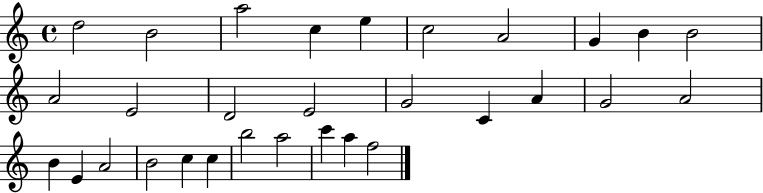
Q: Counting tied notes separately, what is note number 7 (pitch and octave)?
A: A4